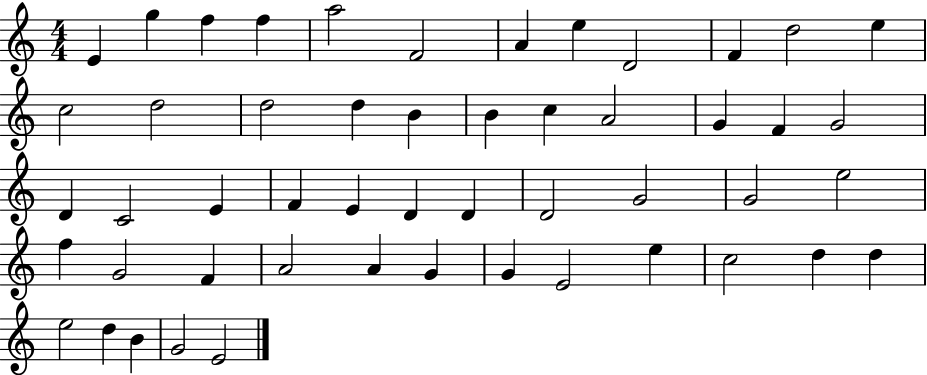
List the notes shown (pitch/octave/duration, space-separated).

E4/q G5/q F5/q F5/q A5/h F4/h A4/q E5/q D4/h F4/q D5/h E5/q C5/h D5/h D5/h D5/q B4/q B4/q C5/q A4/h G4/q F4/q G4/h D4/q C4/h E4/q F4/q E4/q D4/q D4/q D4/h G4/h G4/h E5/h F5/q G4/h F4/q A4/h A4/q G4/q G4/q E4/h E5/q C5/h D5/q D5/q E5/h D5/q B4/q G4/h E4/h